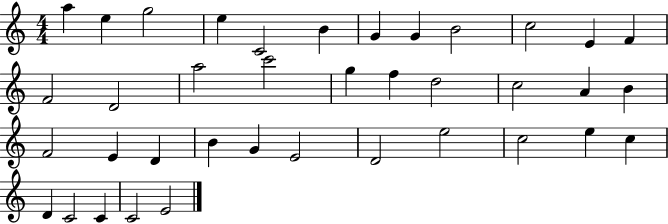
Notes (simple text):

A5/q E5/q G5/h E5/q C4/h B4/q G4/q G4/q B4/h C5/h E4/q F4/q F4/h D4/h A5/h C6/h G5/q F5/q D5/h C5/h A4/q B4/q F4/h E4/q D4/q B4/q G4/q E4/h D4/h E5/h C5/h E5/q C5/q D4/q C4/h C4/q C4/h E4/h